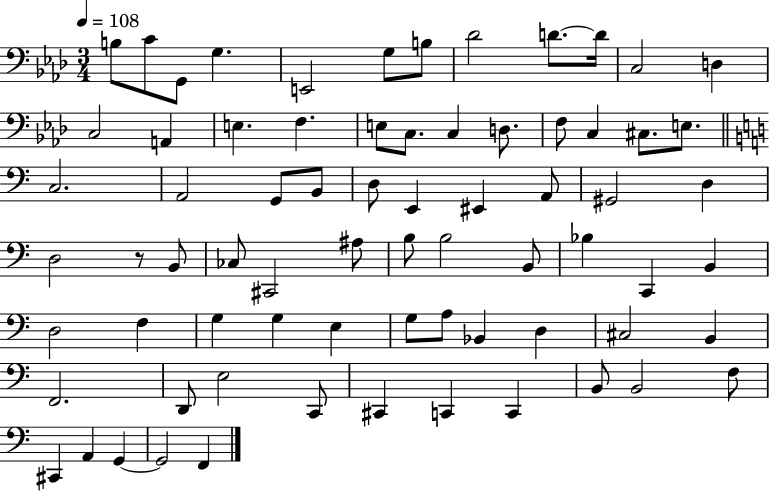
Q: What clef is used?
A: bass